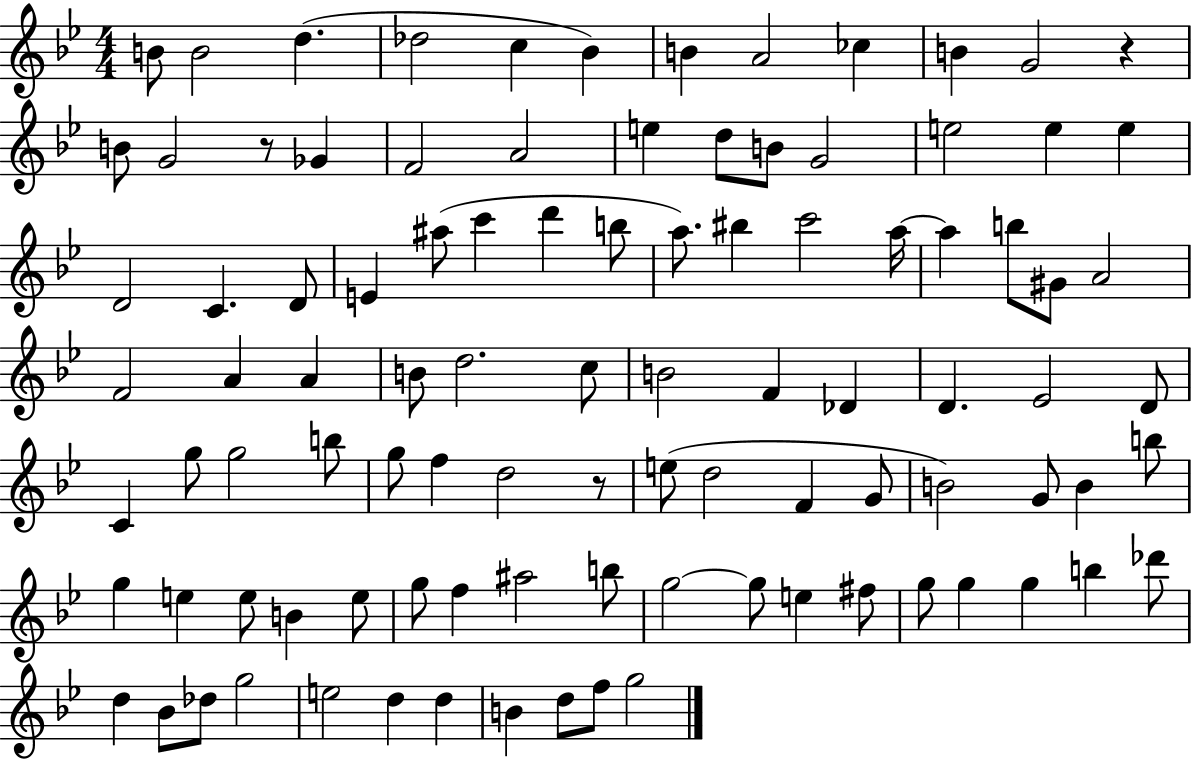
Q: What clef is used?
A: treble